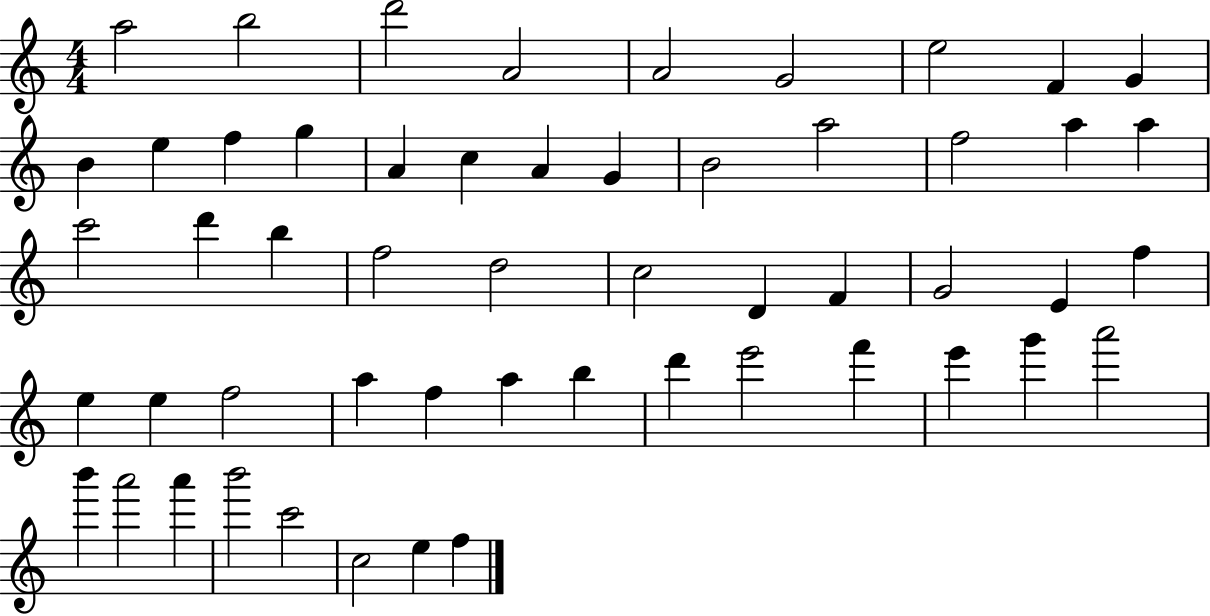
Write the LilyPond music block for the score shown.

{
  \clef treble
  \numericTimeSignature
  \time 4/4
  \key c \major
  a''2 b''2 | d'''2 a'2 | a'2 g'2 | e''2 f'4 g'4 | \break b'4 e''4 f''4 g''4 | a'4 c''4 a'4 g'4 | b'2 a''2 | f''2 a''4 a''4 | \break c'''2 d'''4 b''4 | f''2 d''2 | c''2 d'4 f'4 | g'2 e'4 f''4 | \break e''4 e''4 f''2 | a''4 f''4 a''4 b''4 | d'''4 e'''2 f'''4 | e'''4 g'''4 a'''2 | \break b'''4 a'''2 a'''4 | b'''2 c'''2 | c''2 e''4 f''4 | \bar "|."
}